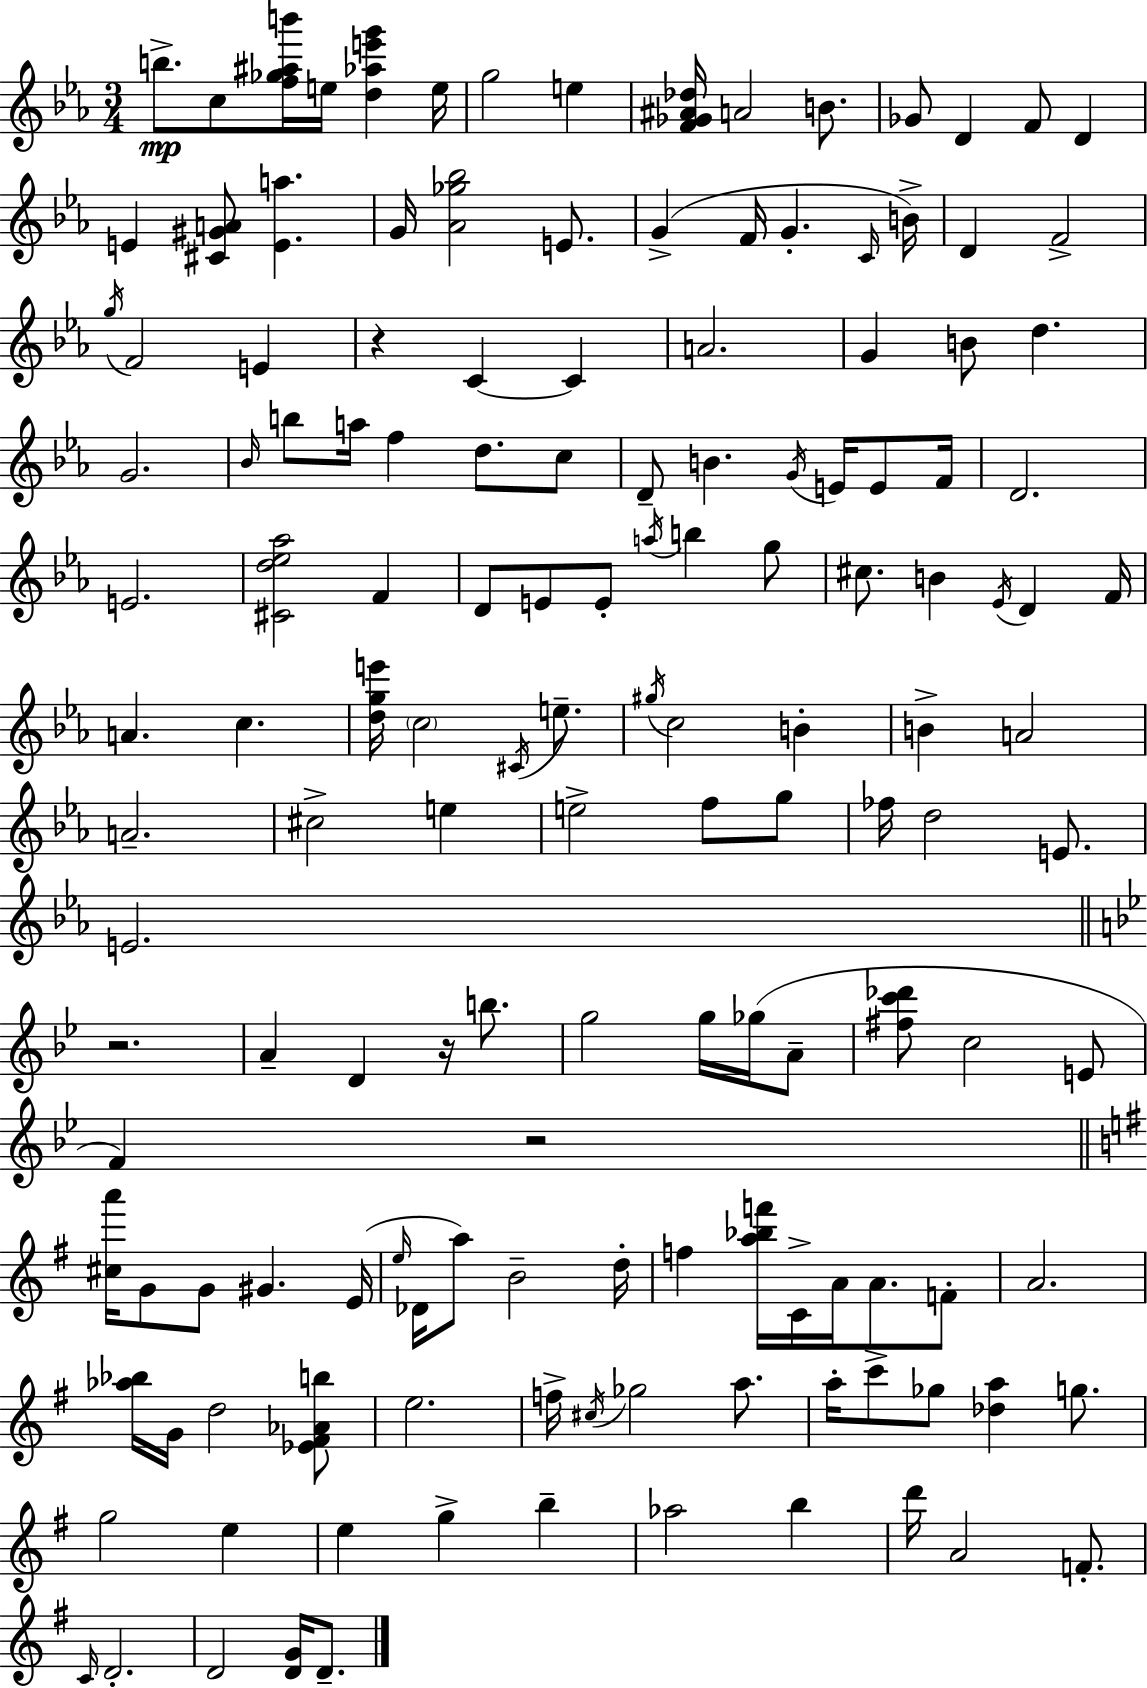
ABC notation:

X:1
T:
M:3/4
L:1/8
K:Eb
!mp!!accent!=b3/2 c [f_g^a=b']/2 =e/2 [d_a=e'=g']2 =e/2 | g4 =e2 | [F_G^A_d]/2 =A4 =B3/2 | _G D2 F D2 |
=E2 [^C^G=A] [=E=a]3 | G/2 [A_gb]4 =E3/2 | (!accent!G2 F/2 .G3 {C/2} !accent!=B/2) | D2 !accent!F4 |
{/g/2} F4 =E2 | z2 C2- C2 | =A6 | G2 =B d3 |
G6 | {B/2} =b =a/2 f2 d3/2 c | !tenuto!D =B3 {/G/2} =E/2 =E F/2 | D6 |
=E6 | [^Cdea]4 F2 | D =E .=E {/=a/2} =b2 g | ^c3/2 =B2 {/E/2} D2 F/2 |
=A3 c3 | [dg=e']/2 c4 {/^C/2} !tenuto!=e3/2 | {/^g/2} c4 .=B2 | !accent!=B2 =A4 |
!tenuto!=A6 | !accent!^c4 =e2 | !accent!=e4 f g | _f/2 d4 =E3/2 |
=E6 ||
K:Bb
z6 | !tenuto!A2 D2 z/2 =b3/2 | g4 g/2 (_g/2 !tenuto!A | [^fc'_d'] c4 =E |
F2) z4 ||
K:Em
[^ca']/2 G G ^G3 (E/2 | {e/2} _D/2 a) !tenuto!B4 .=d/2 | =f2 [a_b=f']/2 !accent!C/2 A/2 A3/2 .=F | A6 |
[_a_b]/2 G/2 d4 [_EF_A=b] | e6 | !accent!=f/2 {/^c/2} _g4 a3/2 | .a/2 !accent!c' _g [_da]2 =g3/2 |
g4 e2 | e2 !accent!g2 !tenuto!b2 | _a4 b2 | d'/2 A4 .=F3/2 |
{C/2} .D6 | D4 [DG]/2 !tenuto!D3/2 |]